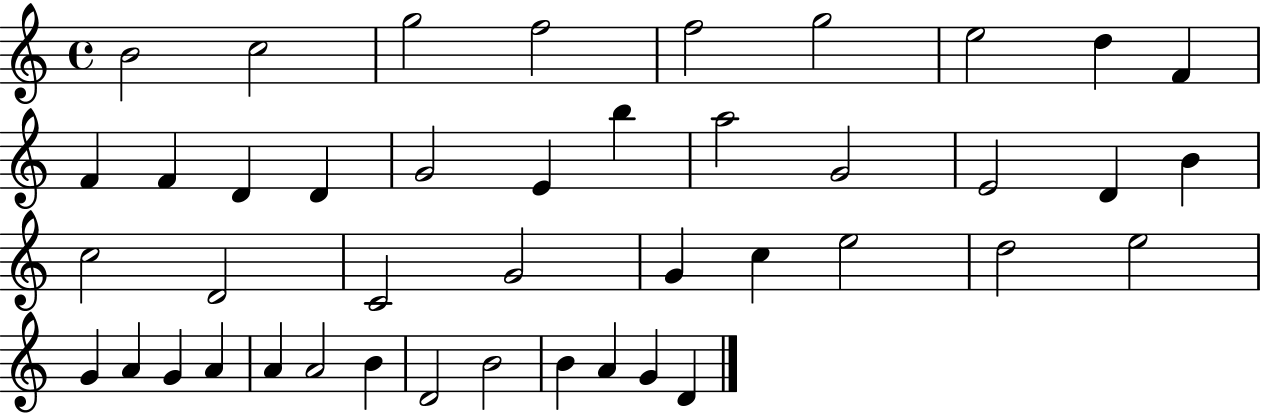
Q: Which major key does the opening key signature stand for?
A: C major